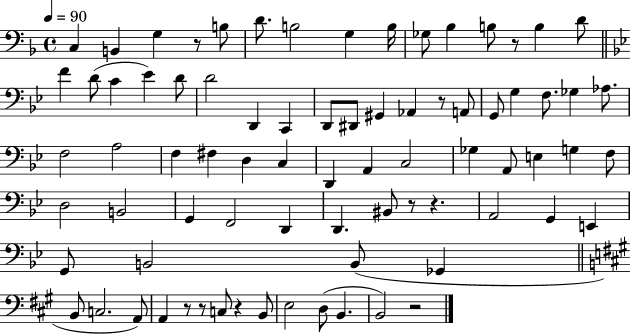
C3/q B2/q G3/q R/e B3/e D4/e. B3/h G3/q B3/s Gb3/e Bb3/q B3/e R/e B3/q D4/e F4/q D4/e C4/q Eb4/q D4/e D4/h D2/q C2/q D2/e D#2/e G#2/q Ab2/q R/e A2/e G2/e G3/q F3/e. Gb3/q Ab3/e. F3/h A3/h F3/q F#3/q D3/q C3/q D2/q A2/q C3/h Gb3/q A2/e E3/q G3/q F3/e D3/h B2/h G2/q F2/h D2/q D2/q. B#2/e R/e R/q. A2/h G2/q E2/q G2/e B2/h B2/e Gb2/q B2/e C3/h. A2/e A2/q R/e R/e C3/e R/q B2/e E3/h D3/e B2/q. B2/h R/h